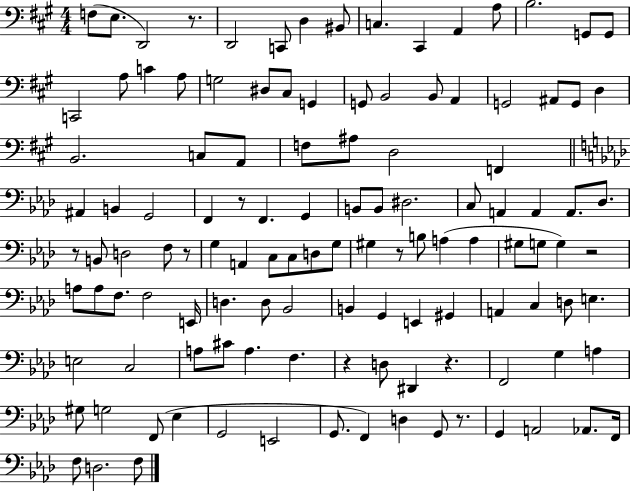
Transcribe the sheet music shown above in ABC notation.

X:1
T:
M:4/4
L:1/8
K:A clef=bass
(=F, E,3/2 D,,4) z3/2 | D,,4 =C,, D,2 ^B,, | =C,3 ^C,,2 A,,2 A, | B,6 =G,, =G,, |
=C,,4 A, =C2 A, | =G,4 ^D, C, =G,,2 | =G,, B,,4 B,, A,,2 | =G,,4 ^A,, =G,, D,2 |
B,,6 =C, A,, | =F, ^A, D,4 =F,,2 ||
K:Ab clef=bass
^A,,2 =B,,2 G,,4 | F,,2 z F,,3 G,,2 | =B,, =B,, ^D,6 | C, =A,,2 =A,,2 =A,,3/2 D,3/2 |
z =B,, =D,4 F, z | G,2 =A,,2 C, C, =D, G, | ^G,2 z =B, (=A,2 =A,2 | ^G, =G, =G,2) z4 |
=A, =A, F,3/2 F,4 =E,,/2 | =D,3 =D, B,,4 | =B,,2 G,,2 =E,,2 ^G,,2 | =A,,2 C,2 =D, =E,3 |
=E,4 C,4 | =A, ^C =A,3 F,3 | z2 =D, ^D,,2 z3 | F,,4 G,2 =A,2 |
^G, =G,4 (F,, E,2 | G,,4 =E,,4 | G,,3/2 F,,2) =D,2 G,, z3/2 | G,,2 =A,,4 _A,,3/2 F,,/2 |
F, =D,6 F, |]